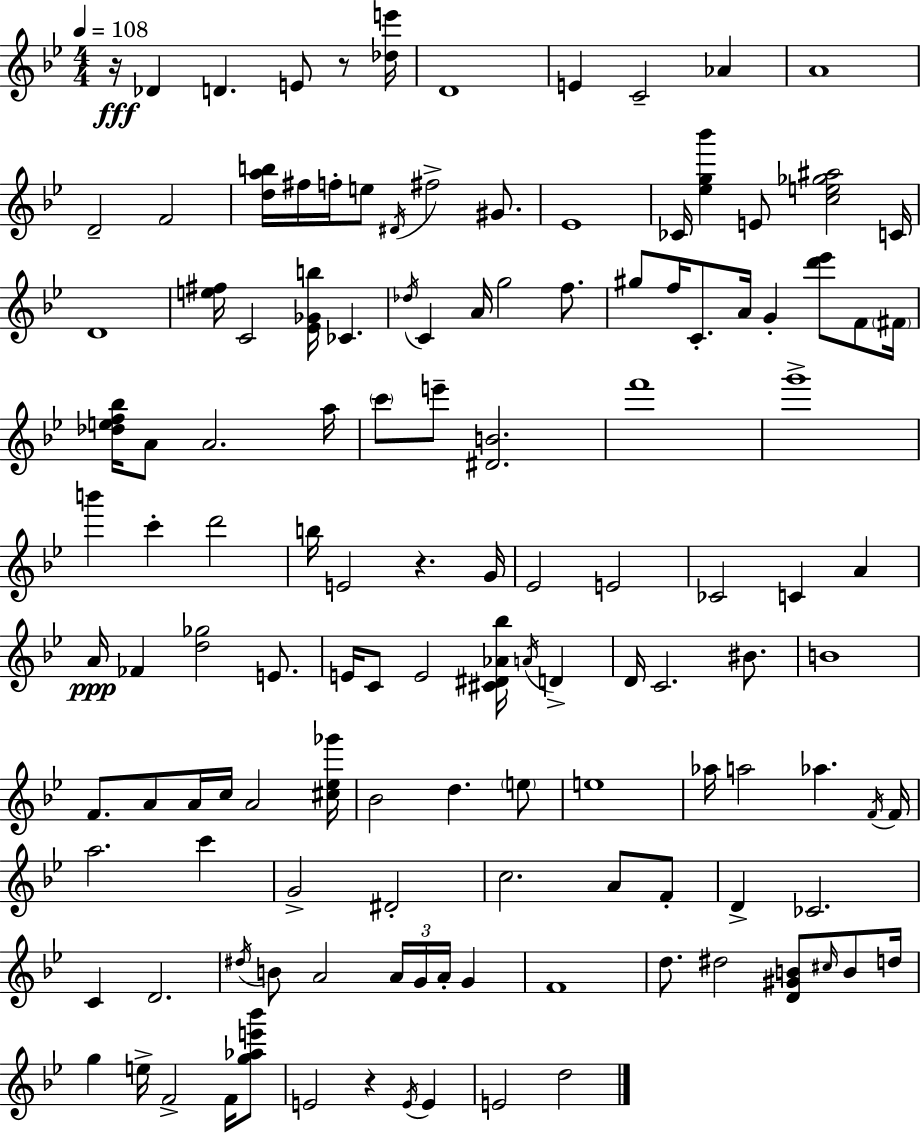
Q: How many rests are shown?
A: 4